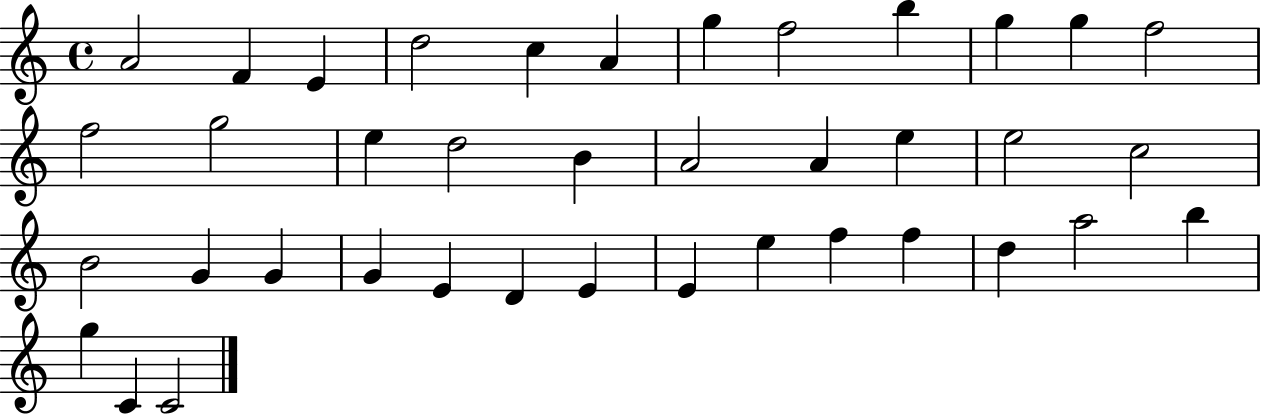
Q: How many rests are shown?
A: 0